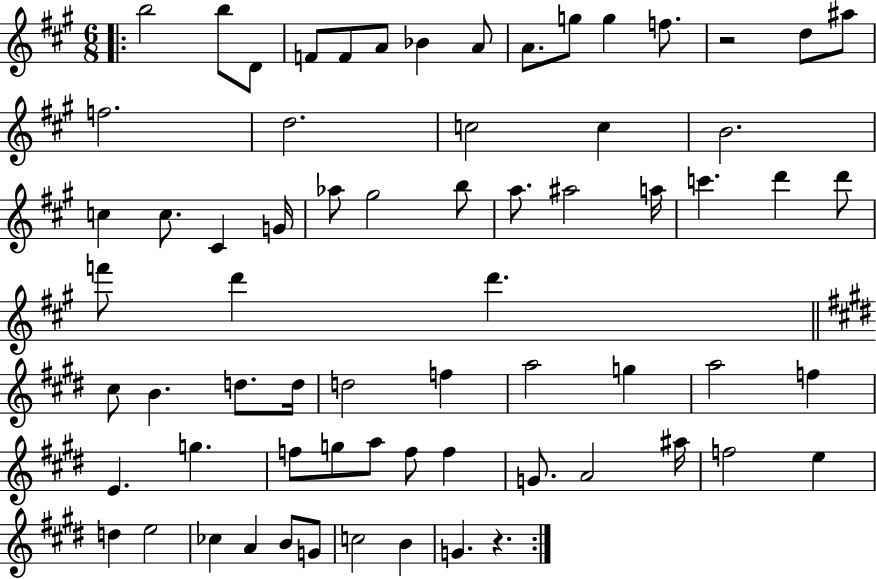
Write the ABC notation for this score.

X:1
T:
M:6/8
L:1/8
K:A
|: b4 b D | =F =F A _B2 A | A3/2 =g =g2 =f3/2 | z4 d ^a |
=f6 | d6 | =c4 =c2 | B6 |
=c2 =c3/2 ^C2 =G/2 | _a g4 b | a3/2 ^a4 =a/2 | =c'3 d'2 d' |
=f' d'2 d'3 ||
K:E
c B3 =d3/2 =d/2 | =d4 =f2 | a4 =g2 | a4 =f2 |
E3 =g3 | =f =g a =f =f2 | =G3/2 A4 ^a/2 | =f4 e2 |
=d2 e4 | _c2 A2 B =G | =c4 B2 | =G3 z3 :|